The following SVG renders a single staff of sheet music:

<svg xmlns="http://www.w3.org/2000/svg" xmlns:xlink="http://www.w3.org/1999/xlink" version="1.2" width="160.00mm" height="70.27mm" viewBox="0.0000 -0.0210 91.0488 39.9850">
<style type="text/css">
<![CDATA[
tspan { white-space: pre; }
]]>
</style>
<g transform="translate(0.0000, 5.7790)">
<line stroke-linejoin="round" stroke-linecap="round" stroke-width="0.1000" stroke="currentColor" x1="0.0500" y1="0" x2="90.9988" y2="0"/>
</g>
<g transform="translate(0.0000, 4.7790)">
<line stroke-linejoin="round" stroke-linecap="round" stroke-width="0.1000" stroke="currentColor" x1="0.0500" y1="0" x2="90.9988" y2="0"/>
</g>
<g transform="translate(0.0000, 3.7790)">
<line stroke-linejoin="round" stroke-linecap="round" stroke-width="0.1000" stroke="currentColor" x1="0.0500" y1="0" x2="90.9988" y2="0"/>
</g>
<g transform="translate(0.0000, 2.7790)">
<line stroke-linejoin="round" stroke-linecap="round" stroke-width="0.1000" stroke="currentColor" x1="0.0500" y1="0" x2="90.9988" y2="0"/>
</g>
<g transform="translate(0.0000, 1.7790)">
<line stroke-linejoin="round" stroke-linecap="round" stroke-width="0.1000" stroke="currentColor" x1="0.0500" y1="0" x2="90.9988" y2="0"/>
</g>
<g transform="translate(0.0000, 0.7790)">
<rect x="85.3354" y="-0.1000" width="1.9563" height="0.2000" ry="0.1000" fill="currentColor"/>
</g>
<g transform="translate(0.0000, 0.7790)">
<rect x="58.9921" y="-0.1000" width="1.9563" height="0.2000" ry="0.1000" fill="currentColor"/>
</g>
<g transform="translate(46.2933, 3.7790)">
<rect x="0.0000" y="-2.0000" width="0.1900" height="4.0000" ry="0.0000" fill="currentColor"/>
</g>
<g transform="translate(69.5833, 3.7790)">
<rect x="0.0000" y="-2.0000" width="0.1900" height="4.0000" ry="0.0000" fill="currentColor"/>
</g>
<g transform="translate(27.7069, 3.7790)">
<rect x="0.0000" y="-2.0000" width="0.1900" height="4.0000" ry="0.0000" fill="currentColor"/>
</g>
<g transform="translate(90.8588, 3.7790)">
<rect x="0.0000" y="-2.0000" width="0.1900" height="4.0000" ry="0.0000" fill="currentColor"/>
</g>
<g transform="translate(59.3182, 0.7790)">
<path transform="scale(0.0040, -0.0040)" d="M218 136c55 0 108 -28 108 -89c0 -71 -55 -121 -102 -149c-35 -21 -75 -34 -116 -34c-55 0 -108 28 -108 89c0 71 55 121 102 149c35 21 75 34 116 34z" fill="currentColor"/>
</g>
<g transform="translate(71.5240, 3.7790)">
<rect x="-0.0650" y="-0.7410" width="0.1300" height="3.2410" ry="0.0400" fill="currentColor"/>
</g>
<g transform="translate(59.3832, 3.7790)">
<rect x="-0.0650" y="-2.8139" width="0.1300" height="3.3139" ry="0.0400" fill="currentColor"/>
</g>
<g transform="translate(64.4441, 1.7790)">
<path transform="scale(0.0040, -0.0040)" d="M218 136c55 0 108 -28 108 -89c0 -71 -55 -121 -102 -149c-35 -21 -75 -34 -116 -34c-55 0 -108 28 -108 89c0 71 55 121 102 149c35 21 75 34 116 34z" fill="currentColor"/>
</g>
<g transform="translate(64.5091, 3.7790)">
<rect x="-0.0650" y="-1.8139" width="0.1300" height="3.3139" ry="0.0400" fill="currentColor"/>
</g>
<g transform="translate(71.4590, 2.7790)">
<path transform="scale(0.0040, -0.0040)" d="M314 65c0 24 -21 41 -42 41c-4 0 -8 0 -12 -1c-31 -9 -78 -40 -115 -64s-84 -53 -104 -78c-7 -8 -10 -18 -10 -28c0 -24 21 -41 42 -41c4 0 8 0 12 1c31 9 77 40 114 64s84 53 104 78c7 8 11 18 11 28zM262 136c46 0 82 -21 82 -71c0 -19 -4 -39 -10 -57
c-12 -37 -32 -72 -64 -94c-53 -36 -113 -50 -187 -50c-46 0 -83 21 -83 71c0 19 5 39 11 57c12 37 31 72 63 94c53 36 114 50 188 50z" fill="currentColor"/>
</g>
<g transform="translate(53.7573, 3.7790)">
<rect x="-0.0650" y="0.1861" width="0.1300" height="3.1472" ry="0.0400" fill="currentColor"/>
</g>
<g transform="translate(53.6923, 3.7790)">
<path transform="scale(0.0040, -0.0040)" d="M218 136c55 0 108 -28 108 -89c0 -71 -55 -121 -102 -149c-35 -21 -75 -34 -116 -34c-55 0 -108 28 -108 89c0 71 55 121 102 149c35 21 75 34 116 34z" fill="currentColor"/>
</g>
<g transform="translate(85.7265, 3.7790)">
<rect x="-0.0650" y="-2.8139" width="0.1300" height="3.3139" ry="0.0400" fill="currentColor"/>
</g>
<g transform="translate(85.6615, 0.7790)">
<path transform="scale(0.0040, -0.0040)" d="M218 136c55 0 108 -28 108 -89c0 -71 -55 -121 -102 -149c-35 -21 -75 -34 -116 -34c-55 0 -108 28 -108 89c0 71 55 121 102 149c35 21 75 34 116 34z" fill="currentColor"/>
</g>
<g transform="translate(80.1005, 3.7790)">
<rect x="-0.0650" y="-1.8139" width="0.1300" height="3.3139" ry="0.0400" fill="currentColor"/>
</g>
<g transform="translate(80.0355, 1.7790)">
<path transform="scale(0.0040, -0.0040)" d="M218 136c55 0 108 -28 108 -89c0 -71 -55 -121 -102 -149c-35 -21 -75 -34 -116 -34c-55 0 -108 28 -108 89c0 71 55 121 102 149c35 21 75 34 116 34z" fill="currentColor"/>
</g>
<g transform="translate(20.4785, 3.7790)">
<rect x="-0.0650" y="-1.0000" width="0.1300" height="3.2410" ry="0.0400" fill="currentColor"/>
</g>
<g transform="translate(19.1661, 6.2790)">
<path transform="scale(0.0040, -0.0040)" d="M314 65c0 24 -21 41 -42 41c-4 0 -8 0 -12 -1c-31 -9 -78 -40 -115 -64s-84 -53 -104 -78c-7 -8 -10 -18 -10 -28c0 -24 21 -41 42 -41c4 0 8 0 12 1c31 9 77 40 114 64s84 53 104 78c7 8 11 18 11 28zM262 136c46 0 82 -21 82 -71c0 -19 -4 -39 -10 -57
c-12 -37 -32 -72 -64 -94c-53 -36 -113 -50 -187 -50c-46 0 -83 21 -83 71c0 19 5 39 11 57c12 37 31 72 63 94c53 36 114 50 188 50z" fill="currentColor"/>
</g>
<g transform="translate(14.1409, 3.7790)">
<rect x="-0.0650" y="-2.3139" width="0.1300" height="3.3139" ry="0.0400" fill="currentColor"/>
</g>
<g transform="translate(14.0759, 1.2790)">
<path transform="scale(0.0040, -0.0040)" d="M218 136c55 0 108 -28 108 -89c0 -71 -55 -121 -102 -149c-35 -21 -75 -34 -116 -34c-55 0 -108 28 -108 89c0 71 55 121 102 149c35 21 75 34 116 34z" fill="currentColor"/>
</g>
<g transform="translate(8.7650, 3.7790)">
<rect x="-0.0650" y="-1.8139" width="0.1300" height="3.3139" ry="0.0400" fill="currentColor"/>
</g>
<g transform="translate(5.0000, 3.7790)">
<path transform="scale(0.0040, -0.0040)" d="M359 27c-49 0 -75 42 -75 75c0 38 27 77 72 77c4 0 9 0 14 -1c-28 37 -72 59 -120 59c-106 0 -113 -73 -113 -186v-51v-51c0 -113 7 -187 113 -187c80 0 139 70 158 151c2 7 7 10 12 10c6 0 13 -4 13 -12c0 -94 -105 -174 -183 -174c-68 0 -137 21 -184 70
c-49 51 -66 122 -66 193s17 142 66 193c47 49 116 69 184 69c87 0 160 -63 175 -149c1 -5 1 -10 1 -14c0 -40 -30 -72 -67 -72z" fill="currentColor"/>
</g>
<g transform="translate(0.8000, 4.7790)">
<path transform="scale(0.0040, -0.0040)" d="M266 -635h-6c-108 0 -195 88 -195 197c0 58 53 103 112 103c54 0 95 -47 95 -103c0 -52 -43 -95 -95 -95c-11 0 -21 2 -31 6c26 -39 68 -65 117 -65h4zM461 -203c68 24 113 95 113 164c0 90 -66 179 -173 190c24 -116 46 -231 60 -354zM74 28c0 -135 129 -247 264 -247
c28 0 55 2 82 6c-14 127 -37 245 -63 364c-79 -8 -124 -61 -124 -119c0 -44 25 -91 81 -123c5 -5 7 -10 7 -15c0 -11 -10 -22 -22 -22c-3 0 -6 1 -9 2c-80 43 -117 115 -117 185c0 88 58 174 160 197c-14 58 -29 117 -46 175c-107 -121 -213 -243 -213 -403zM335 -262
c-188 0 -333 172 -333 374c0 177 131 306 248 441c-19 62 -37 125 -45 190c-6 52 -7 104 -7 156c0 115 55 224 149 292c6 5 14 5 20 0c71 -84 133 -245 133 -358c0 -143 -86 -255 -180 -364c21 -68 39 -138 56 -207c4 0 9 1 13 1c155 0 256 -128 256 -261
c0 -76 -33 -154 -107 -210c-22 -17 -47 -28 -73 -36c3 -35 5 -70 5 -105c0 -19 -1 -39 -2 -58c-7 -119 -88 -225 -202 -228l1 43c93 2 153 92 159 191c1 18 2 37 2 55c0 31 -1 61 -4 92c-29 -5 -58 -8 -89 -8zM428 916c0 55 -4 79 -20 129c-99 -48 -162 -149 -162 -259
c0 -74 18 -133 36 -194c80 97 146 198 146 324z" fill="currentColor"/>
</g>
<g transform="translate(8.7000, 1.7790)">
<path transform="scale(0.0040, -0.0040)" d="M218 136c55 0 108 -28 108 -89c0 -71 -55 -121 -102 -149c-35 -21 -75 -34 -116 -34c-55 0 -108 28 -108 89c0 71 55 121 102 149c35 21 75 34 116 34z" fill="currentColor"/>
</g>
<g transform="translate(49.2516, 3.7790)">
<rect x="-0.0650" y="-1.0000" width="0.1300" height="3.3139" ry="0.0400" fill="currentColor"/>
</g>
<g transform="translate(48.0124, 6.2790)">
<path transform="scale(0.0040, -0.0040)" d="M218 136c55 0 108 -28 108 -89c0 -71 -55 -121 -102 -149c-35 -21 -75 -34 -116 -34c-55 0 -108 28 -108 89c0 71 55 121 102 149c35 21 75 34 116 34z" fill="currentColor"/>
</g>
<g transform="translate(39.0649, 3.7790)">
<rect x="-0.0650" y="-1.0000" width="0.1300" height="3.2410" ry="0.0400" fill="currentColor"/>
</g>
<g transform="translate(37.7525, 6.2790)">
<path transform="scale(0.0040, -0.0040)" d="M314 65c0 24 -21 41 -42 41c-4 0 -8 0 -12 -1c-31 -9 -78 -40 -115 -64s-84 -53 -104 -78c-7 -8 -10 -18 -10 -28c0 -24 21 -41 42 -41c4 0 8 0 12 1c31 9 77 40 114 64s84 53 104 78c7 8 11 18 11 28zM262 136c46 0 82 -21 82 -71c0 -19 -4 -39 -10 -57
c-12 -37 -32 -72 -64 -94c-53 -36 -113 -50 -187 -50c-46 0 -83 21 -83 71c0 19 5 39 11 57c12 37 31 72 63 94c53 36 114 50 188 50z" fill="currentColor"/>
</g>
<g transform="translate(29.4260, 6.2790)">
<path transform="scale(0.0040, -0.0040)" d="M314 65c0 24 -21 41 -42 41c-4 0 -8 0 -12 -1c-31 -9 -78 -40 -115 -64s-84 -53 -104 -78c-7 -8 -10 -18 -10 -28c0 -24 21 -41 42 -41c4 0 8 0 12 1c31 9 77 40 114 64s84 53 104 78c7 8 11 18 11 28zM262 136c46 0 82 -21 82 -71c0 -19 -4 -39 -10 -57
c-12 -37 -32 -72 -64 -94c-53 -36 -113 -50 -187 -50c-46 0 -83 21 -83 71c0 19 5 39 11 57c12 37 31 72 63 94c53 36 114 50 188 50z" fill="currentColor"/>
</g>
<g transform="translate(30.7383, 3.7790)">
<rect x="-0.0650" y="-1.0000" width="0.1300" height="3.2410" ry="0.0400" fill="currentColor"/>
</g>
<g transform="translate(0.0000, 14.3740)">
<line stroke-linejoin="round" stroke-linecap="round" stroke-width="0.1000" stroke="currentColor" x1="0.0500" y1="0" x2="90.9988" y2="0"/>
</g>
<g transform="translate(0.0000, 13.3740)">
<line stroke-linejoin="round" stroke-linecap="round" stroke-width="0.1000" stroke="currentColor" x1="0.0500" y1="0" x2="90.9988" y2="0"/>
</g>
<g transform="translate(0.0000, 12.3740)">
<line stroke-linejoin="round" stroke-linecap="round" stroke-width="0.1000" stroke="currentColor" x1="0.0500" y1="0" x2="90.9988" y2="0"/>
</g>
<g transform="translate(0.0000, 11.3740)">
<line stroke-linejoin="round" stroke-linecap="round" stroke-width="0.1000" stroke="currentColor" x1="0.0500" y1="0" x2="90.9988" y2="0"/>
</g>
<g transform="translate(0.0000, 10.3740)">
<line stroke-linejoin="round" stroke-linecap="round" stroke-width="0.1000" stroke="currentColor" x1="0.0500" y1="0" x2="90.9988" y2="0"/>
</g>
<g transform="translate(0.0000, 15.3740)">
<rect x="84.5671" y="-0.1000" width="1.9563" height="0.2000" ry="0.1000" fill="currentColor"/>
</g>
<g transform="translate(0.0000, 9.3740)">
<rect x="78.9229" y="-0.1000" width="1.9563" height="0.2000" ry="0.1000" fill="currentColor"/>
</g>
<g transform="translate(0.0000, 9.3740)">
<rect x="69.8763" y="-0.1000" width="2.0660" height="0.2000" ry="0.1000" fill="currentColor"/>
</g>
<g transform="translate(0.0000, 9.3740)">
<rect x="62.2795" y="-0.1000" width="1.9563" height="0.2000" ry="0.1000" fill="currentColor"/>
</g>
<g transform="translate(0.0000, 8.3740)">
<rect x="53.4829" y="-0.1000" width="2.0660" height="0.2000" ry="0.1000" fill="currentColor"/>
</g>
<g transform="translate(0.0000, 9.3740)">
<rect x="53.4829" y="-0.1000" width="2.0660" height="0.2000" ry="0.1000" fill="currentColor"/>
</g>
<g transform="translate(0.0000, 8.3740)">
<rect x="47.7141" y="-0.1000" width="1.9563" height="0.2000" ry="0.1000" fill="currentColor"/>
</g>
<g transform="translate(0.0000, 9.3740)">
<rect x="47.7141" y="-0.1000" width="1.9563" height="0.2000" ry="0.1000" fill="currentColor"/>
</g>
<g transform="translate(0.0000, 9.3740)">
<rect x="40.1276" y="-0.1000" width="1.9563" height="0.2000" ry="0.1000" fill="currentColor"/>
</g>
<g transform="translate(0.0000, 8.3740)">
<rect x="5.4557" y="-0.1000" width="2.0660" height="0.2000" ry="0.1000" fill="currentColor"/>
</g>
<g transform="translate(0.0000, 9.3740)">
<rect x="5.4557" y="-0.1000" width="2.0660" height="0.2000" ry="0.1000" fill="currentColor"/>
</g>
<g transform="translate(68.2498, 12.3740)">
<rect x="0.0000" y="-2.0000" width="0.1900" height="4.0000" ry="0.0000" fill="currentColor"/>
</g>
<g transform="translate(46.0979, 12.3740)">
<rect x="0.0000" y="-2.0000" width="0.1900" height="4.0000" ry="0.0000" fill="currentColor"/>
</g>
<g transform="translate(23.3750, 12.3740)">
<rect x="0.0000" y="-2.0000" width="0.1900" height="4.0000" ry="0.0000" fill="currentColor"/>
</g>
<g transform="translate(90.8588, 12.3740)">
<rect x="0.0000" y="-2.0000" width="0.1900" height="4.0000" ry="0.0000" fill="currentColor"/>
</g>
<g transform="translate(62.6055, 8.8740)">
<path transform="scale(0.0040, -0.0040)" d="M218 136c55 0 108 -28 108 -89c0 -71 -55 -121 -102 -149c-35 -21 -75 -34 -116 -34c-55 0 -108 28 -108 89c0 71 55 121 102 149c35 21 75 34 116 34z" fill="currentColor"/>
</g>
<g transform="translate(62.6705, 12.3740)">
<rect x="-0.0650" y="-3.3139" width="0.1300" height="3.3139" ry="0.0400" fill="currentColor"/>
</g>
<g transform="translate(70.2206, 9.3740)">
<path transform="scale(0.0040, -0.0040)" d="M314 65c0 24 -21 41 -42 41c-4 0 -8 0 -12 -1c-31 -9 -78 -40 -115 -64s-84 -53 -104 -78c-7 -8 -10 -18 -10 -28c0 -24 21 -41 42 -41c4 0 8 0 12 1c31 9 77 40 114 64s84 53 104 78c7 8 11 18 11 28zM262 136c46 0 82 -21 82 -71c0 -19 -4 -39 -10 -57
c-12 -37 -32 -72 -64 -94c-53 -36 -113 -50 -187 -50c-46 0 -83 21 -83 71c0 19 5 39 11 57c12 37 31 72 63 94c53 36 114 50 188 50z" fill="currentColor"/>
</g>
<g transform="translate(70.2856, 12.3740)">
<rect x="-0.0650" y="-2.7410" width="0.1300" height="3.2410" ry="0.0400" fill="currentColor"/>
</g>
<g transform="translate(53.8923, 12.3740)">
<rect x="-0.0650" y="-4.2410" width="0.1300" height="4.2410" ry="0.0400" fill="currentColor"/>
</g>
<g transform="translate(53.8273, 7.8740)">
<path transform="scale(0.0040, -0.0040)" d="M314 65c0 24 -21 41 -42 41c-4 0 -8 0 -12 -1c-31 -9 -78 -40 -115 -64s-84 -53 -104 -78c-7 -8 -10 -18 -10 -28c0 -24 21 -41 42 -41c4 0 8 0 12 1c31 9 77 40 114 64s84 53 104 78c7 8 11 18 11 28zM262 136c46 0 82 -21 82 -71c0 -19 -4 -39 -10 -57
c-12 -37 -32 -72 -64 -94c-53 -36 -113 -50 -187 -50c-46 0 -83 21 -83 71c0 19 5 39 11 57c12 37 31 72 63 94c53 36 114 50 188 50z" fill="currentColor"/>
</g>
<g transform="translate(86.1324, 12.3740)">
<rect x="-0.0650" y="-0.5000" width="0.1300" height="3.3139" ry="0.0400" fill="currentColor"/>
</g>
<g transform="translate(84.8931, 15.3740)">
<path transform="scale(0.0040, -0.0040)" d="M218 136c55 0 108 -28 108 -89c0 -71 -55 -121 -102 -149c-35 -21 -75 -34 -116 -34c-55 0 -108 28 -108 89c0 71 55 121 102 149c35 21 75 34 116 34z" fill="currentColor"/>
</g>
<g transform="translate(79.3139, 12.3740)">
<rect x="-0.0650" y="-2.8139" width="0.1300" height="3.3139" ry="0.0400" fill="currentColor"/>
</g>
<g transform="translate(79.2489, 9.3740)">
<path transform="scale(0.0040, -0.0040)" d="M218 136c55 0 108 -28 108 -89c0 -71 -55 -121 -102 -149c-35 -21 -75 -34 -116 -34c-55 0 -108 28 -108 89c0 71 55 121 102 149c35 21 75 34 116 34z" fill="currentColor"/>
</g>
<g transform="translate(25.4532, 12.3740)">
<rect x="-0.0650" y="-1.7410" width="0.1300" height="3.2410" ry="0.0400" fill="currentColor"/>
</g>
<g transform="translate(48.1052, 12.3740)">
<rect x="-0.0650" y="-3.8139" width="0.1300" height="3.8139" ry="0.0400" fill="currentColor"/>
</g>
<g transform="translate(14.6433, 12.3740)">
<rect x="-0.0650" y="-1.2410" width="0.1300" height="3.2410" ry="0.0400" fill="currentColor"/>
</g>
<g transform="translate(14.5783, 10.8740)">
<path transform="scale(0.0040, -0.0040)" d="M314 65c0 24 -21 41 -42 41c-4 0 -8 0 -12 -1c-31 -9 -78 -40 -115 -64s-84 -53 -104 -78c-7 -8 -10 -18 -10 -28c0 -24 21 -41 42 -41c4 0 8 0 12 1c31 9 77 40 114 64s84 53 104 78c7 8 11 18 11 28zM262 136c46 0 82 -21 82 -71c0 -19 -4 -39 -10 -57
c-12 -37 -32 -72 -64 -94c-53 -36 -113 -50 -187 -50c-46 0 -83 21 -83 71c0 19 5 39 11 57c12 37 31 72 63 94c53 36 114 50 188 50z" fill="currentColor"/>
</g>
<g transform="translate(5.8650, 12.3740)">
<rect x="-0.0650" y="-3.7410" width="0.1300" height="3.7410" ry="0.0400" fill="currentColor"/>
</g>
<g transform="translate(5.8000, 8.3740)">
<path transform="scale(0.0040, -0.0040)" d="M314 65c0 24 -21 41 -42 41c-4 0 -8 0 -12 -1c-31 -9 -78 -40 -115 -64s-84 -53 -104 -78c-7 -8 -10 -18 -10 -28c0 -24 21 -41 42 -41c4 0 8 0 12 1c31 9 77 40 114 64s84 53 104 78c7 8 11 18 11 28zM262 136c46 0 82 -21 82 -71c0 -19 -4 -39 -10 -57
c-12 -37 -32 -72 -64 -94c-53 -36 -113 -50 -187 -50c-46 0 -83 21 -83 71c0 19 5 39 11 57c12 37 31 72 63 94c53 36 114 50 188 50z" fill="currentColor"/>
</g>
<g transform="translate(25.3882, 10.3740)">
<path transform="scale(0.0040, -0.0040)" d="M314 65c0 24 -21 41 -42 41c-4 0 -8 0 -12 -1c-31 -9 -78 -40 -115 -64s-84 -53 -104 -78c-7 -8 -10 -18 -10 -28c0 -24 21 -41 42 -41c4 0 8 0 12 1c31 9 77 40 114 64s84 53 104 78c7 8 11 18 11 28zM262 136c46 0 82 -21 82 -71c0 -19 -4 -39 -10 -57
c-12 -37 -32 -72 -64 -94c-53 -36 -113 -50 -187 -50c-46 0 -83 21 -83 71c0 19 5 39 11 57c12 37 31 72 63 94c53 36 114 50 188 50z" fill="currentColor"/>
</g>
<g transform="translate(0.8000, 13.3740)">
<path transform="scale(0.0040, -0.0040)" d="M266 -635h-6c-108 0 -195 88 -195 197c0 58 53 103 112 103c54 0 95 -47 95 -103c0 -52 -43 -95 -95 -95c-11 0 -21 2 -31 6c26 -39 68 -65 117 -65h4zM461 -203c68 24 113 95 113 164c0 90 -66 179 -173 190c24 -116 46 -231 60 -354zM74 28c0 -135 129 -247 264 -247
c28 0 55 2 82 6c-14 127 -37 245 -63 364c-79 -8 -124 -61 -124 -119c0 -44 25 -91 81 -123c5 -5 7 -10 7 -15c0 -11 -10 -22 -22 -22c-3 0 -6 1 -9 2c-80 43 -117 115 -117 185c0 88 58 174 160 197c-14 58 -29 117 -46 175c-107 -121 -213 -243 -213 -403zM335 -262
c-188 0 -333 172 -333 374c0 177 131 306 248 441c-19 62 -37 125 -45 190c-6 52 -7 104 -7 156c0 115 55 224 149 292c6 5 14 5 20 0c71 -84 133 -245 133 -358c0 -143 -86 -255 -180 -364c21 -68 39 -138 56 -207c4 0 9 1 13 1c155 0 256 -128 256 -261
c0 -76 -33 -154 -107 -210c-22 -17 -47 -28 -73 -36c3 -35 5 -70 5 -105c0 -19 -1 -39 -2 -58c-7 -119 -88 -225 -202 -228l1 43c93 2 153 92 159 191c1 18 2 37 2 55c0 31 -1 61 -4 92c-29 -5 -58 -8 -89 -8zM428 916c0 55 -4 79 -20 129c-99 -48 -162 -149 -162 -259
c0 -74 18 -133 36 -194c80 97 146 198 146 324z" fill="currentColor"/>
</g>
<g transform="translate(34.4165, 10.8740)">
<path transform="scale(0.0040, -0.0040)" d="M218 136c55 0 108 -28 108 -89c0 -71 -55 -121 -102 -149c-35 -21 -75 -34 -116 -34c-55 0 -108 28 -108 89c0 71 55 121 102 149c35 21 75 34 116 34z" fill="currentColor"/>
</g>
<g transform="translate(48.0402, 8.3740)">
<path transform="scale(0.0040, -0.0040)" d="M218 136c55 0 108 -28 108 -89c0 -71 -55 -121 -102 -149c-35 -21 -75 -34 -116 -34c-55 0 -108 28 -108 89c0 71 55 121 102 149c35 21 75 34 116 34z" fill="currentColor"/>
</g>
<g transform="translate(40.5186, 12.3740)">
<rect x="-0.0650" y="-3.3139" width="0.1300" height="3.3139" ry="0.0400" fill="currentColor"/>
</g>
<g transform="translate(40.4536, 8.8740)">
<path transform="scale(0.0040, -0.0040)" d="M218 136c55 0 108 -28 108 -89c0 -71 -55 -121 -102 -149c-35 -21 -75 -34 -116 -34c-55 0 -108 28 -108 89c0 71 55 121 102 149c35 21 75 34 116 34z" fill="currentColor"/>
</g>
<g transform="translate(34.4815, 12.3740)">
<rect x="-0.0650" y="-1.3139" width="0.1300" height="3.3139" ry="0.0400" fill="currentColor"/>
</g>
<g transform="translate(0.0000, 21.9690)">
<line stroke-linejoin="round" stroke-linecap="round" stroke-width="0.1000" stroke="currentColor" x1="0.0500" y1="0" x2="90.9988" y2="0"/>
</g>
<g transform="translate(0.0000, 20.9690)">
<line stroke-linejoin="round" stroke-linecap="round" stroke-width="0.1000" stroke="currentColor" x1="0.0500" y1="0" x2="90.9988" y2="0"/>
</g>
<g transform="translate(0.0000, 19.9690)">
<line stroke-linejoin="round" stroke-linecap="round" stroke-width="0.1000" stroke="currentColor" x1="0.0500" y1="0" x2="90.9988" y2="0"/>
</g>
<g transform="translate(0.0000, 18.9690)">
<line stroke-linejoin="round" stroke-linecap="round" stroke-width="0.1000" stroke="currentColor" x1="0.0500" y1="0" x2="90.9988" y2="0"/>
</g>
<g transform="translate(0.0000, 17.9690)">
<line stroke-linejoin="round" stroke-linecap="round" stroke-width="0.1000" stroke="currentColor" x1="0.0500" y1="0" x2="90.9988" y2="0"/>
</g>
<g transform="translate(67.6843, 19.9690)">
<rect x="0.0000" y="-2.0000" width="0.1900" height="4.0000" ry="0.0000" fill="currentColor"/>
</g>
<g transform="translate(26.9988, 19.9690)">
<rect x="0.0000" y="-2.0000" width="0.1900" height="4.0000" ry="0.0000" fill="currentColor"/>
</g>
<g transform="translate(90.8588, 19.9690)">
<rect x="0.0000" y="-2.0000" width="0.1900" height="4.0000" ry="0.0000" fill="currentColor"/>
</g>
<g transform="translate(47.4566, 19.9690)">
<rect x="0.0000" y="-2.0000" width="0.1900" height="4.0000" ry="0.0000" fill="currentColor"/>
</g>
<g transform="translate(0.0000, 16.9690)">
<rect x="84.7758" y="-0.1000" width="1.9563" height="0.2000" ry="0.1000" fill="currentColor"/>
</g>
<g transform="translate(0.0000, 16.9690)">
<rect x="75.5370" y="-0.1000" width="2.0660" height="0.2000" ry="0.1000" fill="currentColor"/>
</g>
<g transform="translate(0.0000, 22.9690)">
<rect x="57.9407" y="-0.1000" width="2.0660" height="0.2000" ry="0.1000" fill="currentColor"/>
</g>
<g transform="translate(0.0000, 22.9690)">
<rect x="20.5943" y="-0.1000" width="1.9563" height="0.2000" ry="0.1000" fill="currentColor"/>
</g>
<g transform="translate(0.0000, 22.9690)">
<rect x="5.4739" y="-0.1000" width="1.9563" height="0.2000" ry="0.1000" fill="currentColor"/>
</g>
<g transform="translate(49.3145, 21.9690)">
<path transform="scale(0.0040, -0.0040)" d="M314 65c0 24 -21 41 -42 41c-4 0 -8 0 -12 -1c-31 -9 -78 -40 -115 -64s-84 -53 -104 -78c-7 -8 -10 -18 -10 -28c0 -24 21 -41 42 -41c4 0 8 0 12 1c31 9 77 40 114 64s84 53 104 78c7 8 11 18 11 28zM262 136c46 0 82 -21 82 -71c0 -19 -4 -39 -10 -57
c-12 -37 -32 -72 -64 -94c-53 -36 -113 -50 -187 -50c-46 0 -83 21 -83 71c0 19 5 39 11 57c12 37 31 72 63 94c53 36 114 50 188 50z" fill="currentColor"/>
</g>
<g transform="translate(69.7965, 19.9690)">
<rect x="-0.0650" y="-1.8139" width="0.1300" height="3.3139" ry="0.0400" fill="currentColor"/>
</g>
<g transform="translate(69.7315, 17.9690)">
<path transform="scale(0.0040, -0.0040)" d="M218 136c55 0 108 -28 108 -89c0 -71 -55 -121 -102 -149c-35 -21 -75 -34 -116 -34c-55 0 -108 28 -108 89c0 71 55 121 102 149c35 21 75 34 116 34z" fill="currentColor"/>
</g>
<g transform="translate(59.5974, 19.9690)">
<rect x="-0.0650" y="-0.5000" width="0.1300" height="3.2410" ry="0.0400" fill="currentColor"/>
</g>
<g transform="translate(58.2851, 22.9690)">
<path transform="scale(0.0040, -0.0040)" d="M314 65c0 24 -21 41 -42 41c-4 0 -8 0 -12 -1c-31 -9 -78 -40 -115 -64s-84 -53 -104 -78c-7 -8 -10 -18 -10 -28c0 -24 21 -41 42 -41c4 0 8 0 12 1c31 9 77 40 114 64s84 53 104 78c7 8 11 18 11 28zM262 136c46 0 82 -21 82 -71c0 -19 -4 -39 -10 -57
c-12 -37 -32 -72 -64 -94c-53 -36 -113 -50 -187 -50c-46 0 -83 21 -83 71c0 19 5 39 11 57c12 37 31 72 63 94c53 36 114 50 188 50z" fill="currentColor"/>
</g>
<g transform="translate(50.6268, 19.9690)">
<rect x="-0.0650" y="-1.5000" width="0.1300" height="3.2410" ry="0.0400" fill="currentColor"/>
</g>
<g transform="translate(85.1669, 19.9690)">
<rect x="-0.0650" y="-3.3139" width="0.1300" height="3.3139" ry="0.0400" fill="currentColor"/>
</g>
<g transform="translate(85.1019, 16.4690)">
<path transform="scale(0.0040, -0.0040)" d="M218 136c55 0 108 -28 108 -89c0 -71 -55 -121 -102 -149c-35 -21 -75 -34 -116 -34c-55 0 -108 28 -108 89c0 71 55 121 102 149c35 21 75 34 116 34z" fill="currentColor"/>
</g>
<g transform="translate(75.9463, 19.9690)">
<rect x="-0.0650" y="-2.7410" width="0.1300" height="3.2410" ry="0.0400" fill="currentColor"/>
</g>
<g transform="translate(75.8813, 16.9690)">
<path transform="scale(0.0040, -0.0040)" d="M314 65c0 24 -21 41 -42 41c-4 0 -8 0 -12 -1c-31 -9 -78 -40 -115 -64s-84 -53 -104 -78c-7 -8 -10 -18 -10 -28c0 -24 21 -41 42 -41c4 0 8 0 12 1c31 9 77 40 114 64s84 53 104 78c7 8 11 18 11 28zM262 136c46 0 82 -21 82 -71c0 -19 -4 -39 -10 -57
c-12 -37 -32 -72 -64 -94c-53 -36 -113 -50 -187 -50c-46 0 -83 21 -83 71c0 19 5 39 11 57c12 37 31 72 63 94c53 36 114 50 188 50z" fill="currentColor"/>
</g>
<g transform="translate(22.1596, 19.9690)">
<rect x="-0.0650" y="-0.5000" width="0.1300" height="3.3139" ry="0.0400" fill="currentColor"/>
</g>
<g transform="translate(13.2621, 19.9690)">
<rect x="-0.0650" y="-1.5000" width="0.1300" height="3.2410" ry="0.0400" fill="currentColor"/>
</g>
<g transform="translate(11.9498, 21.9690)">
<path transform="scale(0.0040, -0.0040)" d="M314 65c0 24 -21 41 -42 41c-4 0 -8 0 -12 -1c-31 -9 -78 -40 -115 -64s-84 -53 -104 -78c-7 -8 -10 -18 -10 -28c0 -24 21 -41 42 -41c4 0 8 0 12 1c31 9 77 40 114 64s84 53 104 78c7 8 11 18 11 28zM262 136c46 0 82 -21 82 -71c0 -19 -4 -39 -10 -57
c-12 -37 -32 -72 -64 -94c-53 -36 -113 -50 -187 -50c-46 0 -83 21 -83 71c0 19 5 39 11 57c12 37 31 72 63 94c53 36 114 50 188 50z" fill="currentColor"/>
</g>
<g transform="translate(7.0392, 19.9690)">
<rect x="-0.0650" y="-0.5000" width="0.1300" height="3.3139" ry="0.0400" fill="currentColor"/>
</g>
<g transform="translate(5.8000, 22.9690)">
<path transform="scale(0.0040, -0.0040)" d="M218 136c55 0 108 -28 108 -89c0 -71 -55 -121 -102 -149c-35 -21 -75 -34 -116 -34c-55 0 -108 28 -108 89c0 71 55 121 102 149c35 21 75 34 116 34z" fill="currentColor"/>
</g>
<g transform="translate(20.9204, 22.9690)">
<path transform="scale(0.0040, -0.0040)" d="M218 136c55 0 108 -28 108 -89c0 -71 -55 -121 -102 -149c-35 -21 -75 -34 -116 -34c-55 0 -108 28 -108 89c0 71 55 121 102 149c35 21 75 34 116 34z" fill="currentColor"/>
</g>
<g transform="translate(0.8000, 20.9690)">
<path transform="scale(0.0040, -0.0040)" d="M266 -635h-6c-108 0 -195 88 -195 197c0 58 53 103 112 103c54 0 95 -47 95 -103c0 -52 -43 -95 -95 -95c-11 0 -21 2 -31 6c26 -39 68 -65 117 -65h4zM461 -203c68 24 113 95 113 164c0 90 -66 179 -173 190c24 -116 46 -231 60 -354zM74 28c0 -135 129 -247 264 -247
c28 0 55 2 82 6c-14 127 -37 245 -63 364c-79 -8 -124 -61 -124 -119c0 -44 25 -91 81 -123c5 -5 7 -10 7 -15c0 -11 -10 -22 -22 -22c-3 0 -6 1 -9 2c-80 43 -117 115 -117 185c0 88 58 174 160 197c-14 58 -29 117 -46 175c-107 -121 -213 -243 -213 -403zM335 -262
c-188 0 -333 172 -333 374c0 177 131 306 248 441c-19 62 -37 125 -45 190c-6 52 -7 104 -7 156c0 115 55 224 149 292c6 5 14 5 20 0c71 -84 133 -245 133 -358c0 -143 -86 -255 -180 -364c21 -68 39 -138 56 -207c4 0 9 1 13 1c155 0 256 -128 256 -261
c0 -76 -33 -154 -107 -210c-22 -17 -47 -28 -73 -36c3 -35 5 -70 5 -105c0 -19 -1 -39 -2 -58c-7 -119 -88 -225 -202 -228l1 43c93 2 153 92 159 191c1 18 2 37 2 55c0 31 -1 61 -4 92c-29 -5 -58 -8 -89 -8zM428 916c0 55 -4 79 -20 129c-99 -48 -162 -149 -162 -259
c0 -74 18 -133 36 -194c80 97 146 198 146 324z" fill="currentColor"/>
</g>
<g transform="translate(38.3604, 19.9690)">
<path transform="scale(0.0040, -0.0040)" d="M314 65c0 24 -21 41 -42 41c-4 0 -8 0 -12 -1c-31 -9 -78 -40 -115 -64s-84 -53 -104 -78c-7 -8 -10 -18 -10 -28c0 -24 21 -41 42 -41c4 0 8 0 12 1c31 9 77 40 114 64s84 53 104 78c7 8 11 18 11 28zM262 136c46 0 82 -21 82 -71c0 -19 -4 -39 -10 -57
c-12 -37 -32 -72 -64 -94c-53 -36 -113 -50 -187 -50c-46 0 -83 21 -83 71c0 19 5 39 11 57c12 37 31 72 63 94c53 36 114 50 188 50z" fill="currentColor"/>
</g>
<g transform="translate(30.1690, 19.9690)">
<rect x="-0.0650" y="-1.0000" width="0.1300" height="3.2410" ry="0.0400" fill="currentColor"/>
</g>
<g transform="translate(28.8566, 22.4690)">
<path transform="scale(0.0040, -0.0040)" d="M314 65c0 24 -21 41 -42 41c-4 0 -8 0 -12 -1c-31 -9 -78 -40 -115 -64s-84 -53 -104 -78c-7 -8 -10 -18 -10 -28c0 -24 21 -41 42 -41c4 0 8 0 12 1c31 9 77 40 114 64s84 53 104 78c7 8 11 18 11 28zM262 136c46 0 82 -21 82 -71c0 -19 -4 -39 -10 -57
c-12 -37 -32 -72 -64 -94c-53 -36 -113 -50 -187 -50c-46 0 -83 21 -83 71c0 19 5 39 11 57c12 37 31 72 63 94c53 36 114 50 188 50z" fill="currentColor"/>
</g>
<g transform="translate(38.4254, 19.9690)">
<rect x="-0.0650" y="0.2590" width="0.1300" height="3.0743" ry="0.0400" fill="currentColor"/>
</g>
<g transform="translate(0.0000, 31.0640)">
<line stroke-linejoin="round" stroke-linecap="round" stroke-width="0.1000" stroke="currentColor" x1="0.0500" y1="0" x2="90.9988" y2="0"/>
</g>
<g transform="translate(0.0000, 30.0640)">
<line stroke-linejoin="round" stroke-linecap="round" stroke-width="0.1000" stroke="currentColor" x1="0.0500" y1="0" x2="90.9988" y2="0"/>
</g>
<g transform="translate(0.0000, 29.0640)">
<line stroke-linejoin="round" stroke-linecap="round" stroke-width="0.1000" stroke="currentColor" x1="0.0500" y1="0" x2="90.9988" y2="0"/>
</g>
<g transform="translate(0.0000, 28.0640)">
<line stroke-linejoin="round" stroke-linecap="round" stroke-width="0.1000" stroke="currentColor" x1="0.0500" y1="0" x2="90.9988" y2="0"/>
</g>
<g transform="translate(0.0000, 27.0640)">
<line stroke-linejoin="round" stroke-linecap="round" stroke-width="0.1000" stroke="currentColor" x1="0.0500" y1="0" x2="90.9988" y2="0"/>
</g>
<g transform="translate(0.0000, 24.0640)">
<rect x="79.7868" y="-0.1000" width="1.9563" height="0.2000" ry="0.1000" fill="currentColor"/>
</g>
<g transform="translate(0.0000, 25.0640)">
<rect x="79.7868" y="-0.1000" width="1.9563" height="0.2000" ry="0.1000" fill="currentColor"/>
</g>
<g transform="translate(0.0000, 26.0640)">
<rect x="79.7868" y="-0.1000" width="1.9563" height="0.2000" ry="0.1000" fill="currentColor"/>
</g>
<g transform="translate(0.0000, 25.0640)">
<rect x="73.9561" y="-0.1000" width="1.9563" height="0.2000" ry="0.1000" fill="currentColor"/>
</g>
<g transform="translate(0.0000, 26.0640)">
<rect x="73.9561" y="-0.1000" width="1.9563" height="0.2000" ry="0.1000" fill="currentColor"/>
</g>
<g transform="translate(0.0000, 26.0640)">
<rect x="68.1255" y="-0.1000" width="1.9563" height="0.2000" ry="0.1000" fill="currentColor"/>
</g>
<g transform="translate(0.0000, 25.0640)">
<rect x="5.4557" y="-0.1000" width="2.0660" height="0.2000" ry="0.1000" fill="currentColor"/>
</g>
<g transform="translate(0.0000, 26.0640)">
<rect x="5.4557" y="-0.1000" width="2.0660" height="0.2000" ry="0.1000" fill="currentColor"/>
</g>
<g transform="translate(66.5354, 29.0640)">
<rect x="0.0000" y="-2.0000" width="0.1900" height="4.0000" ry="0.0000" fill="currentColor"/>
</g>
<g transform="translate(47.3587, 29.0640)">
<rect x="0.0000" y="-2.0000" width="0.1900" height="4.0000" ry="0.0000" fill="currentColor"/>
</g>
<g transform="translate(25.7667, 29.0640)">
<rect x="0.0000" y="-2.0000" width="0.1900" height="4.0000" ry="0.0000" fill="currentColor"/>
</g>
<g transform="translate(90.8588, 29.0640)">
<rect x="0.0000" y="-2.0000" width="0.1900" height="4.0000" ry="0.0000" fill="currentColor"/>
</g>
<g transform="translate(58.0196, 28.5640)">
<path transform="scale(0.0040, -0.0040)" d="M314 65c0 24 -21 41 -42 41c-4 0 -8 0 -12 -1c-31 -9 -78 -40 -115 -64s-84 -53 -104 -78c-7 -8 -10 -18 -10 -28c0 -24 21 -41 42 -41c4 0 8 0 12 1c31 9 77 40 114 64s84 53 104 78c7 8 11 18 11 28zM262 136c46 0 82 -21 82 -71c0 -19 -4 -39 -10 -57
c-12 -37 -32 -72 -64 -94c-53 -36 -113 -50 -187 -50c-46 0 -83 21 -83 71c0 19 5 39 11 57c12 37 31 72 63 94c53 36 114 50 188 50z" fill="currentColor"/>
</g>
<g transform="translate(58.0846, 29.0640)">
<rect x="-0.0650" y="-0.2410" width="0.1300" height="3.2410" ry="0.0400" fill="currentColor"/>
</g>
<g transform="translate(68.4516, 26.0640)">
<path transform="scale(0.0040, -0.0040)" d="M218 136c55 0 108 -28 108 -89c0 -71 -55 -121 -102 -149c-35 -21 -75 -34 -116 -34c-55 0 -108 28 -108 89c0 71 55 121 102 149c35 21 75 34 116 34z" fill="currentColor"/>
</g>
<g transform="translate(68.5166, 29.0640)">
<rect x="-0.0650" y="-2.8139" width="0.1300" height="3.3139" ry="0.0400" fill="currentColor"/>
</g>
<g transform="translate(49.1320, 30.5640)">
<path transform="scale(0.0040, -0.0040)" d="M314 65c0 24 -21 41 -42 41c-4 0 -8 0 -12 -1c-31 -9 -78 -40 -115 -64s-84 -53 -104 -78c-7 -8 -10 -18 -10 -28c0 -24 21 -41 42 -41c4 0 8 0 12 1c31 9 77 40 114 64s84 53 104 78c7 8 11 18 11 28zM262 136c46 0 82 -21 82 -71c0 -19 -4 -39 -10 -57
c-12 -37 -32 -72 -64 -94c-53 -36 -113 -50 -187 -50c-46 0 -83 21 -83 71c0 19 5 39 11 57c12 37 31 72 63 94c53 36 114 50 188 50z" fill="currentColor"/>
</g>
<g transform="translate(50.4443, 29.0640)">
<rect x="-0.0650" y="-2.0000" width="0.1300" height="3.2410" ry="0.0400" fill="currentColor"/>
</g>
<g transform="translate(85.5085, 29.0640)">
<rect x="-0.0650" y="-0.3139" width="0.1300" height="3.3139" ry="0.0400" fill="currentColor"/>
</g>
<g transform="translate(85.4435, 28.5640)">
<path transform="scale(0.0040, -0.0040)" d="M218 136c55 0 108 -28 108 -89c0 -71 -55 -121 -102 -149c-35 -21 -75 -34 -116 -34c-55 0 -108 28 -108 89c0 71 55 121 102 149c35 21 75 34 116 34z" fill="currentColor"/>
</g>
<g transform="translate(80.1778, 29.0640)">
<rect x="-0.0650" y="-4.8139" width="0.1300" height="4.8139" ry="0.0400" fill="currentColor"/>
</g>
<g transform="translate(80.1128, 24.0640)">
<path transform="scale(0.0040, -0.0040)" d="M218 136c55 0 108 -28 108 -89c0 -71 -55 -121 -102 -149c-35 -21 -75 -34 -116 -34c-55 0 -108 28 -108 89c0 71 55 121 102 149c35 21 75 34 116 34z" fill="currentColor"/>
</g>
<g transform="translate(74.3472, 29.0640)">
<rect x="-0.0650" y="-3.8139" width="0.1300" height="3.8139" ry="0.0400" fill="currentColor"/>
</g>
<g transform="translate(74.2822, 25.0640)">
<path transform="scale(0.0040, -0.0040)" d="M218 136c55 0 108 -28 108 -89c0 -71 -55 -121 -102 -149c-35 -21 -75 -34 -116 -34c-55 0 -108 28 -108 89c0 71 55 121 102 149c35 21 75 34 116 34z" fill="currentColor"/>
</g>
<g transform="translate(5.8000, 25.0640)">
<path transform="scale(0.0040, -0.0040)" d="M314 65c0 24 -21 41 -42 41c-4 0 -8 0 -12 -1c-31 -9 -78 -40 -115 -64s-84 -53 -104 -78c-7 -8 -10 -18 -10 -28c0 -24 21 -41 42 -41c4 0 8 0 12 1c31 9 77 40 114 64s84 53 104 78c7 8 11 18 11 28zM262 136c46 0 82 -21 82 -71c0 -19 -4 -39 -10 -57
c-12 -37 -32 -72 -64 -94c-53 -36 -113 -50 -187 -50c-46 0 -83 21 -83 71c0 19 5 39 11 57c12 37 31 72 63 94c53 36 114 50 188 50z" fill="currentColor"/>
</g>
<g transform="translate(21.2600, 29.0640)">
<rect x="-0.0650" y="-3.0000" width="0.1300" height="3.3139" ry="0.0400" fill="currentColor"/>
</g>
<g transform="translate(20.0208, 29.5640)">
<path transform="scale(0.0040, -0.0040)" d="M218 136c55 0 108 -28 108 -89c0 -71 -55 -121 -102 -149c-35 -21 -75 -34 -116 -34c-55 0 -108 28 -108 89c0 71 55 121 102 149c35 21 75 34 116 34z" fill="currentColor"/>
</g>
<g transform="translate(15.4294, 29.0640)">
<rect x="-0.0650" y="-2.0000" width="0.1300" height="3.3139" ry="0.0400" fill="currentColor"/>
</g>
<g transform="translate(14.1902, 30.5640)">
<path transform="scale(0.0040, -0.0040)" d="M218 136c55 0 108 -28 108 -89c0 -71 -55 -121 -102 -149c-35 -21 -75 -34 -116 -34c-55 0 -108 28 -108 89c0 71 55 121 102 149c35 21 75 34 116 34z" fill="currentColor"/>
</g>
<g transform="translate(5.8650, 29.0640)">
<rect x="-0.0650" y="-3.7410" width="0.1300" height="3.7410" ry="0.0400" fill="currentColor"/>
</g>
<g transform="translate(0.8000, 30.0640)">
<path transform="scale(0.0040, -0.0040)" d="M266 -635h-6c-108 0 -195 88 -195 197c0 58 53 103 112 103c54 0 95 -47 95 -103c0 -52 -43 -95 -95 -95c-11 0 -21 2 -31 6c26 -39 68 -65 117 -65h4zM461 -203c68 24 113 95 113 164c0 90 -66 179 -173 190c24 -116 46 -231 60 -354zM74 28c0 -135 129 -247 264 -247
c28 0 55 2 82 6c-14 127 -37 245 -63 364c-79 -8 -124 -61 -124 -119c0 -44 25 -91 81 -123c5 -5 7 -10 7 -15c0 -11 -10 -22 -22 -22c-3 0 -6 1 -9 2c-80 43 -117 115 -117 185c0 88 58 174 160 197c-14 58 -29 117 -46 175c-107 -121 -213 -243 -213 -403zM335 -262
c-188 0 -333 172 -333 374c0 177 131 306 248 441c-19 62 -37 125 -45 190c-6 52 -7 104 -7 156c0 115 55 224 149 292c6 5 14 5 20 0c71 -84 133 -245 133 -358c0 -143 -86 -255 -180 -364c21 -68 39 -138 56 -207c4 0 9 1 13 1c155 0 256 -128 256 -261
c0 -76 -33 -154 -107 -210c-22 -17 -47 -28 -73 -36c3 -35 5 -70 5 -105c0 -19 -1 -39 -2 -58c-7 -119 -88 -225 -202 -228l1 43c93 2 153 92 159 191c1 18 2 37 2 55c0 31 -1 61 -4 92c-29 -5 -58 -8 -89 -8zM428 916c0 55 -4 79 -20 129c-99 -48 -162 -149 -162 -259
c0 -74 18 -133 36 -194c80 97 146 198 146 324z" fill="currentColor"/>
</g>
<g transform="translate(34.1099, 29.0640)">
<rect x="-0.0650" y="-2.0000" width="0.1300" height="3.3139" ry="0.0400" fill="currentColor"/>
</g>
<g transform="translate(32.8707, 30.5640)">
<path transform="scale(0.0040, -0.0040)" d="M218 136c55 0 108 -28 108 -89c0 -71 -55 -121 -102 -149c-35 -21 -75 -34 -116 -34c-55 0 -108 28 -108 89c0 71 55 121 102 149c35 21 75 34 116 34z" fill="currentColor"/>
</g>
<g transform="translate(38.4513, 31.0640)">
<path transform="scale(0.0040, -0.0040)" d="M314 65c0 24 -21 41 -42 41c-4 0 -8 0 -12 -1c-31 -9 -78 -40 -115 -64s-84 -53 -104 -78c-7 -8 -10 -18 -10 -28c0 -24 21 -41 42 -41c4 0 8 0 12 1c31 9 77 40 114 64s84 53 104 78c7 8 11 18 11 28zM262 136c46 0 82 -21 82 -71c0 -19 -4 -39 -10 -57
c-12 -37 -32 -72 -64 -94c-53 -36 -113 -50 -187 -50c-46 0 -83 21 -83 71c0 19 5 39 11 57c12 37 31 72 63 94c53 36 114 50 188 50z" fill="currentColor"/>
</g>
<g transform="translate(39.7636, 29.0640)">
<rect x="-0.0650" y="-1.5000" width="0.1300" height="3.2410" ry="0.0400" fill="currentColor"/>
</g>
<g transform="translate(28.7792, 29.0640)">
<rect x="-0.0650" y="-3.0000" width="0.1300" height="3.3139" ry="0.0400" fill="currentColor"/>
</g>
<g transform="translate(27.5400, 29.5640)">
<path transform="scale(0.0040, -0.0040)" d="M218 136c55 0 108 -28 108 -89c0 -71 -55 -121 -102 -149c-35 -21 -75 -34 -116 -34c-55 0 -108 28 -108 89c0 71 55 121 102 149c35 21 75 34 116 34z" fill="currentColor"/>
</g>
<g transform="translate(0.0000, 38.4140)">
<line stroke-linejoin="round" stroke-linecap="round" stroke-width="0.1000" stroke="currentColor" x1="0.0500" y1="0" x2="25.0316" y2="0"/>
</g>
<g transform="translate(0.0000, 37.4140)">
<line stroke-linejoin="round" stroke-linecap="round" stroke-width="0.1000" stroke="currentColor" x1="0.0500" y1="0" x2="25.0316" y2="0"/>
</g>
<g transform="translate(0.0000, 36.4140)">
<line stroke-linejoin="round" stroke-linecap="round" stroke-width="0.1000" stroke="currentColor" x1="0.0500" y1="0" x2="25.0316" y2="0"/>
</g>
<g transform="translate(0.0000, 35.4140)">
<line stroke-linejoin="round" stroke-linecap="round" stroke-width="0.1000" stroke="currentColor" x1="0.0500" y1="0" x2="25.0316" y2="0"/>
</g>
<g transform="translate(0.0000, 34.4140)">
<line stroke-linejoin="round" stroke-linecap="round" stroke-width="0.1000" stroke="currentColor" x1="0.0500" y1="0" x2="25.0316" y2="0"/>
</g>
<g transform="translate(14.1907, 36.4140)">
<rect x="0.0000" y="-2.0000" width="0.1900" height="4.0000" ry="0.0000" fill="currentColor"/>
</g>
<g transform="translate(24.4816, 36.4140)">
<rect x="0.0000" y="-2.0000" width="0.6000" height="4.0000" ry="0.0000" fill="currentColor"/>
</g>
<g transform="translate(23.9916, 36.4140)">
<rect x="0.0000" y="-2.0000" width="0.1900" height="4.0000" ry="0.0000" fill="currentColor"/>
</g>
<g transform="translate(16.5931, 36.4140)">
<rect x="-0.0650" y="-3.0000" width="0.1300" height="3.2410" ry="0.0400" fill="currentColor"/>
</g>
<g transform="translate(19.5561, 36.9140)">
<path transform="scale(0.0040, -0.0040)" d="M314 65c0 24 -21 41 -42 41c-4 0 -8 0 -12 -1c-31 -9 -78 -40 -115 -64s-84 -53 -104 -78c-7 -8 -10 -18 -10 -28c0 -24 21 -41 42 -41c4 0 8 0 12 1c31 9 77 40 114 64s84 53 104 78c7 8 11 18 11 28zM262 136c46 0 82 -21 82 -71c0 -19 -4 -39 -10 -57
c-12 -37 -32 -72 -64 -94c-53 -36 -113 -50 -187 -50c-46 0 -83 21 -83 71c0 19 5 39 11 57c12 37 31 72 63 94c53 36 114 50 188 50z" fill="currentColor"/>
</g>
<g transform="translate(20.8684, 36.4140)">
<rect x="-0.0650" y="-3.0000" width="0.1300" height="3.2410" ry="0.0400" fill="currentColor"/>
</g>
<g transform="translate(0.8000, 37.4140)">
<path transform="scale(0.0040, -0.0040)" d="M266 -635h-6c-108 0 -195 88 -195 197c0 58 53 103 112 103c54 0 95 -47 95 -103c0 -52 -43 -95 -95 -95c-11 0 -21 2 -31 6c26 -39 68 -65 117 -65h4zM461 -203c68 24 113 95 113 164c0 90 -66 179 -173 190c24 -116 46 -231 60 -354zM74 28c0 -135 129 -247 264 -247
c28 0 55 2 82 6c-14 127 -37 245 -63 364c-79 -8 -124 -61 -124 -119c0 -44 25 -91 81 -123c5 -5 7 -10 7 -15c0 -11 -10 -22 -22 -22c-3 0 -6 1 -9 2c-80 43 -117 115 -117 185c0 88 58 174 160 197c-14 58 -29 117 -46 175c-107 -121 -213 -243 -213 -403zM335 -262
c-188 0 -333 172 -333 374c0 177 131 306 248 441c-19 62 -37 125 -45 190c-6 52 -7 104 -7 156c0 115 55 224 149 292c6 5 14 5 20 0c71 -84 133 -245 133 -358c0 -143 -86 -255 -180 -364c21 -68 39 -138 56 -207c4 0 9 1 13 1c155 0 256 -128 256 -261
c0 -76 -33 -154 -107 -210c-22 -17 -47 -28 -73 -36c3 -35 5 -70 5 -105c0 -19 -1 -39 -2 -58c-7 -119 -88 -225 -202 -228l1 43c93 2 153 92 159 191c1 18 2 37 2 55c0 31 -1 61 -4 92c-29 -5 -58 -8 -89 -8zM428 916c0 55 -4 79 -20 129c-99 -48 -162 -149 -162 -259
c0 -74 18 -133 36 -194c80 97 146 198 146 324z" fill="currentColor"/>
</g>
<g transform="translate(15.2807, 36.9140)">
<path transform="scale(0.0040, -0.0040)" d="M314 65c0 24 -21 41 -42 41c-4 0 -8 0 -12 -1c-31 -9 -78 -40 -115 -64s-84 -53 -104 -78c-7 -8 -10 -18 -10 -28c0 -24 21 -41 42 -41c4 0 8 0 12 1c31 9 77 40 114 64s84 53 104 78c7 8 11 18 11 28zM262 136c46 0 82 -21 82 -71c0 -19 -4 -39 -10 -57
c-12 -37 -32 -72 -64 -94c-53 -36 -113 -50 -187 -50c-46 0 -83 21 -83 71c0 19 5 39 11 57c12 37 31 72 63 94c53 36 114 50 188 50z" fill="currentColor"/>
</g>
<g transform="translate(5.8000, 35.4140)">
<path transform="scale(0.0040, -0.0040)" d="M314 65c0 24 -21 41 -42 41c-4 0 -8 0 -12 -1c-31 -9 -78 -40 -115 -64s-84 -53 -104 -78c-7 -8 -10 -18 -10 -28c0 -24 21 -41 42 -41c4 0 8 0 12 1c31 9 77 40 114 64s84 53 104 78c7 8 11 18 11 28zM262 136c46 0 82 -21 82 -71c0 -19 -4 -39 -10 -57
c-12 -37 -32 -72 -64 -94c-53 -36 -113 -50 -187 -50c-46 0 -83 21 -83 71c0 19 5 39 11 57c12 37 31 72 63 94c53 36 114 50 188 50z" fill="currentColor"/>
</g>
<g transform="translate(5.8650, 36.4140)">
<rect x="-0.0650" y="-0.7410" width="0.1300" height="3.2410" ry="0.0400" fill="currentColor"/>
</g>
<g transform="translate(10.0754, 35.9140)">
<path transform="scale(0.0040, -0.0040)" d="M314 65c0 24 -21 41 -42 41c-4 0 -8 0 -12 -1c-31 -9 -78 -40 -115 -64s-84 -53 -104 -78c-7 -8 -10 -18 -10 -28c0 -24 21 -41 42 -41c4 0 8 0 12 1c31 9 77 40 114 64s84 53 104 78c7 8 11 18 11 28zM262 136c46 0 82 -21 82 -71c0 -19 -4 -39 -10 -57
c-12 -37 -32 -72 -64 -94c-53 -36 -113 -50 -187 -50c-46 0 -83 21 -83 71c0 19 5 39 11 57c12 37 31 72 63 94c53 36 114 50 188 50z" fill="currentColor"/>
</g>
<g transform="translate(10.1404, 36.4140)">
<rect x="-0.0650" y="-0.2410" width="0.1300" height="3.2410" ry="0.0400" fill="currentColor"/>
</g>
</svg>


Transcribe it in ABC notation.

X:1
T:
M:C
L:1/8
K:C
f2 g2 D4 | D4 D4 | D2 B2 a2 f2 | d4 f2 a2 |
c'4 e4 | f4 e2 b2 | c'2 d'4 b2 | a4 a2 C2 |
C2 E4 C2 | D4 B4 | E4 C4 | f2 a4 b2 |
c'4 F2 A2 | A2 F2 E4 | F4 c4 | a2 c'2 e'2 c2 |
d4 c4 | A4 A4 |]